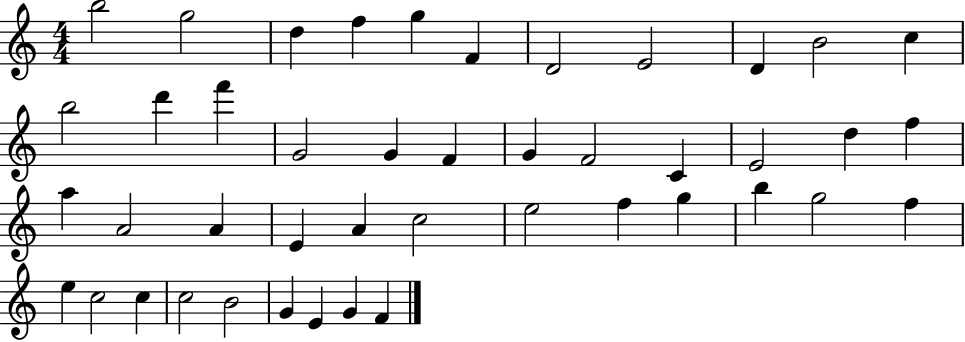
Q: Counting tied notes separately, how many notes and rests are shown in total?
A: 44